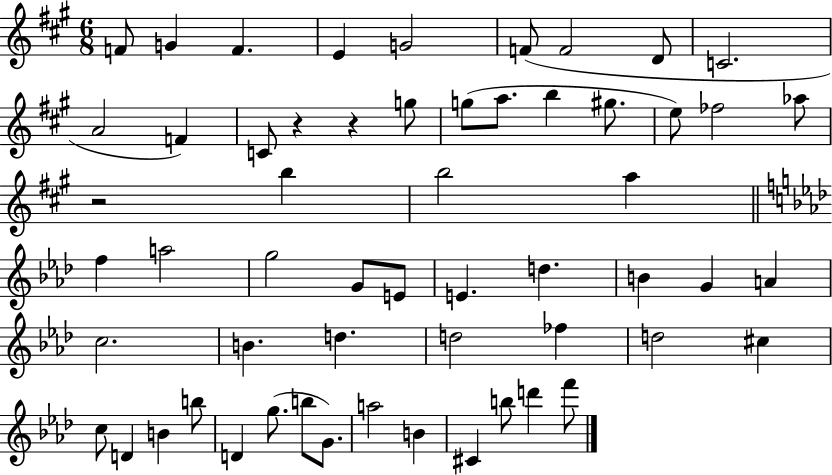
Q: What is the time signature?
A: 6/8